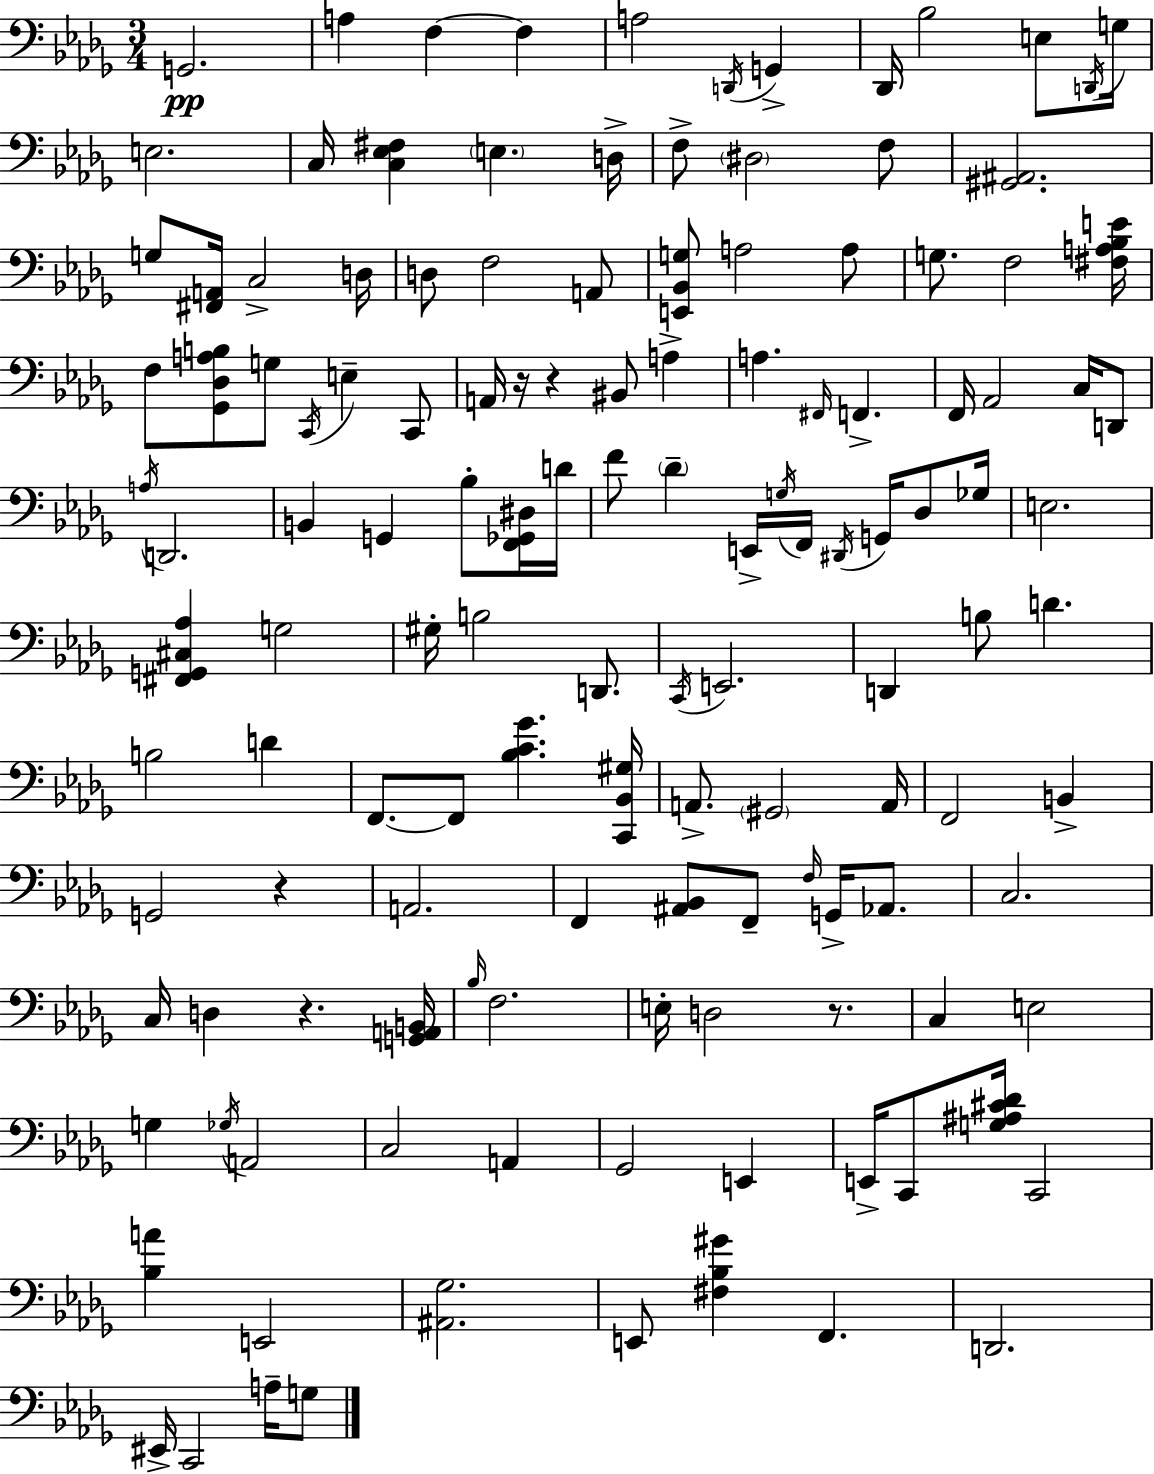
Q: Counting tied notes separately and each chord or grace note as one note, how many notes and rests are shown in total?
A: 133